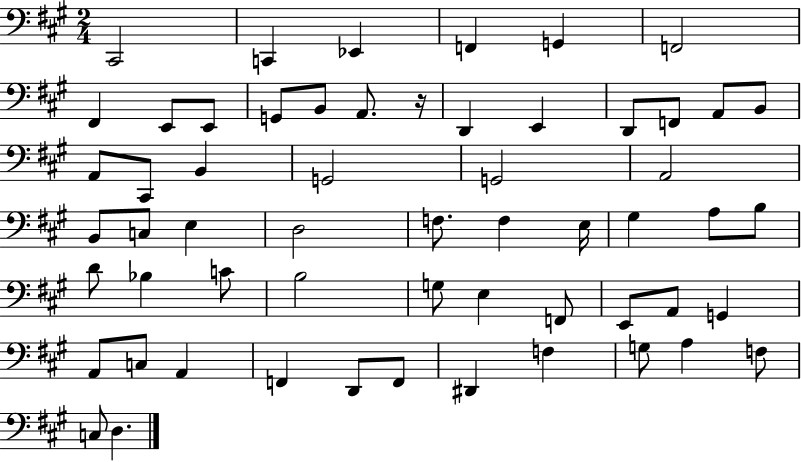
{
  \clef bass
  \numericTimeSignature
  \time 2/4
  \key a \major
  cis,2 | c,4 ees,4 | f,4 g,4 | f,2 | \break fis,4 e,8 e,8 | g,8 b,8 a,8. r16 | d,4 e,4 | d,8 f,8 a,8 b,8 | \break a,8 cis,8 b,4 | g,2 | g,2 | a,2 | \break b,8 c8 e4 | d2 | f8. f4 e16 | gis4 a8 b8 | \break d'8 bes4 c'8 | b2 | g8 e4 f,8 | e,8 a,8 g,4 | \break a,8 c8 a,4 | f,4 d,8 f,8 | dis,4 f4 | g8 a4 f8 | \break c8 d4. | \bar "|."
}